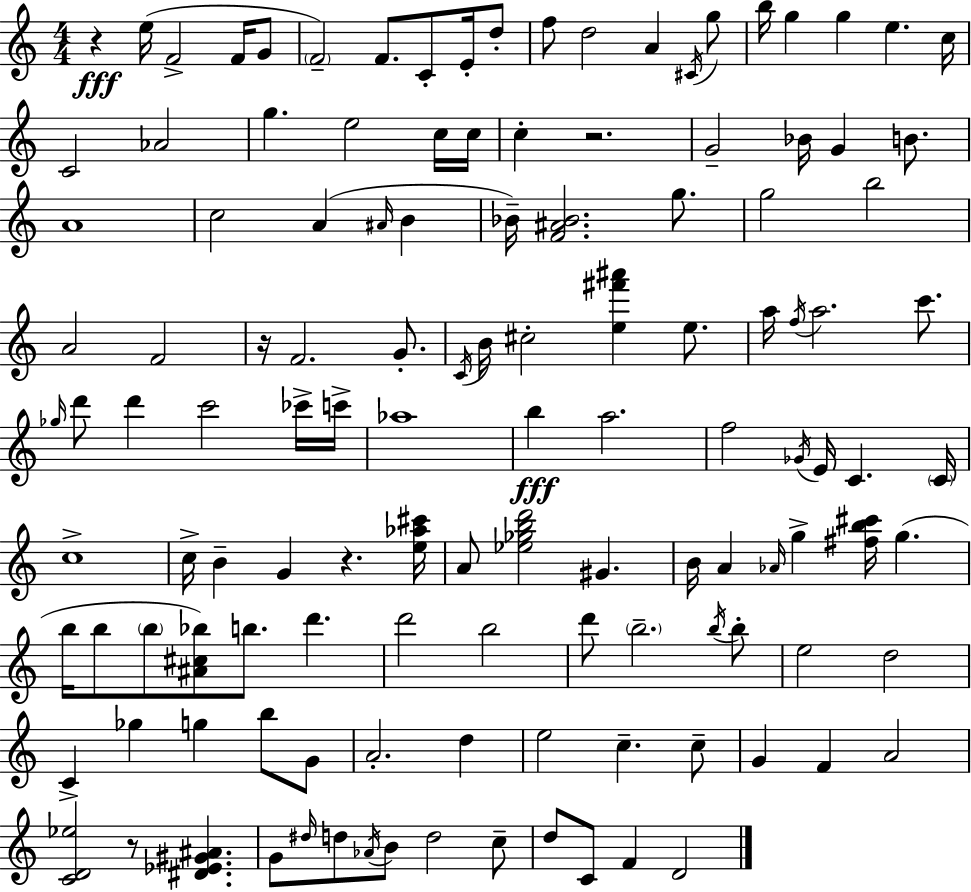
R/q E5/s F4/h F4/s G4/e F4/h F4/e. C4/e E4/s D5/e F5/e D5/h A4/q {C#4/s} G5/e B5/s G5/q G5/q E5/q. C5/s C4/h Ab4/h G5/q. E5/h C5/s C5/s C5/q R/h. G4/h Bb4/s G4/q B4/e. A4/w C5/h A4/q {A#4/s} B4/q Bb4/s [F4,A#4,Bb4]/h. G5/e. G5/h B5/h A4/h F4/h R/s F4/h. G4/e. {C4/s} B4/s C#5/h [E5,F#6,A#6]/q E5/e. A5/s {F5/s} A5/h. C6/e. {Gb5/s} D6/e D6/q C6/h Cb6/s C6/s Ab5/w B5/q A5/h. F5/h {Gb4/s} E4/s C4/q. C4/s C5/w C5/s B4/q G4/q R/q. [E5,Ab5,C#6]/s A4/e [Eb5,Gb5,B5,D6]/h G#4/q. B4/s A4/q {Ab4/s} G5/q [F#5,B5,C#6]/s G5/q. B5/s B5/e B5/e [A#4,C#5,Bb5]/e B5/e. D6/q. D6/h B5/h D6/e B5/h. {B5/s} B5/e E5/h D5/h C4/q Gb5/q G5/q B5/e G4/e A4/h. D5/q E5/h C5/q. C5/e G4/q F4/q A4/h [C4,D4,Eb5]/h R/e [D#4,Eb4,G#4,A#4]/q. G4/e {D#5/s} D5/e {Ab4/s} B4/e D5/h C5/e D5/e C4/e F4/q D4/h